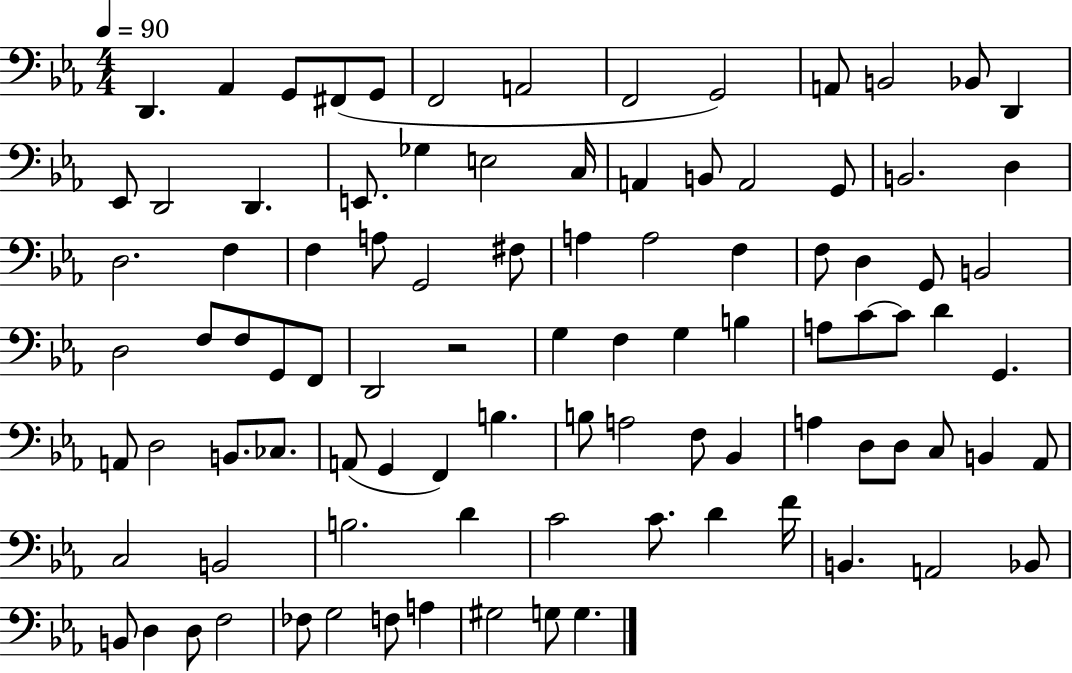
X:1
T:
M:4/4
L:1/8
Q:1/4=90
K:Eb clef=bass
D,,3 A,,2 G,, (^F,, G,, | F,,4 =A,,4 | F,,4 G,,4) | =A,, =B,,4 _B,, D,,2 |
E,, D,,4 D,,3 | =E,,3/2 _G,2 =E,4 C,/2 | =A,,2 =B,, =A,,4 G,, | =B,,6 D,2 |
D,6 F,2 | F,2 =A, G,,4 ^F, | =A,2 =A,4 F,2 | F, D,2 G,, =B,,4 |
D,4 F, F, G,, F,, | D,,4 z4 | G,2 F,2 G,2 =B,2 | =A, C- C D2 G,,3 |
=A,, D,4 =B,,3/2 _C,3/2 | (=A,, G,,2 F,,2) =B,3 | =B, =A,4 F, _B,,2 | =A,2 D, D, C, =B,,2 _A,, |
C,4 =B,,4 | =B,6 D2 | C4 C3/2 D2 F/2 | =B,,3 =A,,4 _B,, |
=B,, D,2 D, F,4 | _F, G,4 =F, =A,2 | ^G,4 =G, =G,3 |]